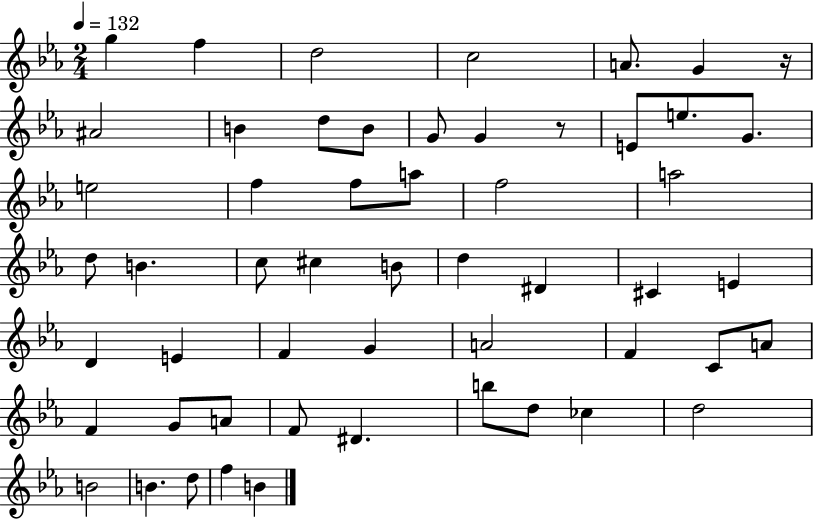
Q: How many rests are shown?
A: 2